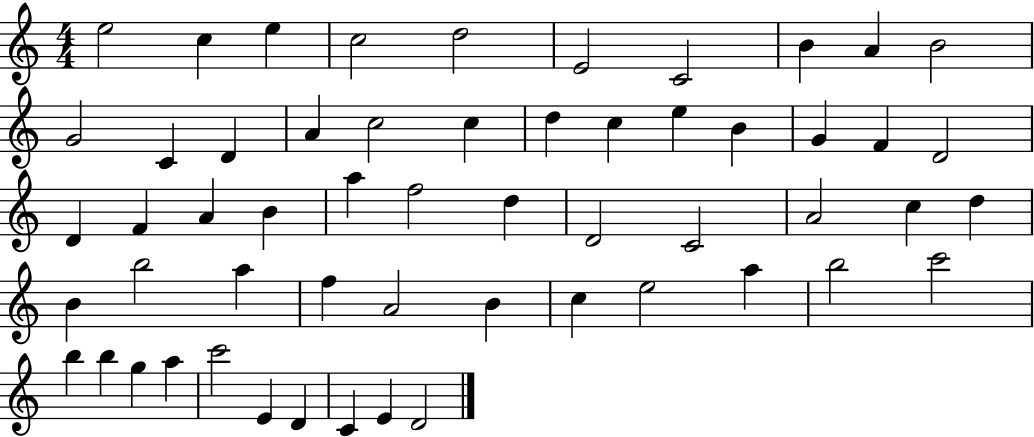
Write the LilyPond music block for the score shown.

{
  \clef treble
  \numericTimeSignature
  \time 4/4
  \key c \major
  e''2 c''4 e''4 | c''2 d''2 | e'2 c'2 | b'4 a'4 b'2 | \break g'2 c'4 d'4 | a'4 c''2 c''4 | d''4 c''4 e''4 b'4 | g'4 f'4 d'2 | \break d'4 f'4 a'4 b'4 | a''4 f''2 d''4 | d'2 c'2 | a'2 c''4 d''4 | \break b'4 b''2 a''4 | f''4 a'2 b'4 | c''4 e''2 a''4 | b''2 c'''2 | \break b''4 b''4 g''4 a''4 | c'''2 e'4 d'4 | c'4 e'4 d'2 | \bar "|."
}